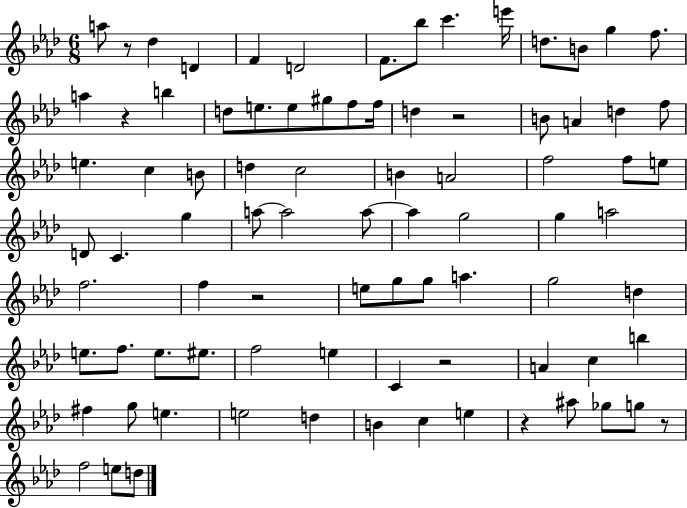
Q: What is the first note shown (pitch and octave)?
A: A5